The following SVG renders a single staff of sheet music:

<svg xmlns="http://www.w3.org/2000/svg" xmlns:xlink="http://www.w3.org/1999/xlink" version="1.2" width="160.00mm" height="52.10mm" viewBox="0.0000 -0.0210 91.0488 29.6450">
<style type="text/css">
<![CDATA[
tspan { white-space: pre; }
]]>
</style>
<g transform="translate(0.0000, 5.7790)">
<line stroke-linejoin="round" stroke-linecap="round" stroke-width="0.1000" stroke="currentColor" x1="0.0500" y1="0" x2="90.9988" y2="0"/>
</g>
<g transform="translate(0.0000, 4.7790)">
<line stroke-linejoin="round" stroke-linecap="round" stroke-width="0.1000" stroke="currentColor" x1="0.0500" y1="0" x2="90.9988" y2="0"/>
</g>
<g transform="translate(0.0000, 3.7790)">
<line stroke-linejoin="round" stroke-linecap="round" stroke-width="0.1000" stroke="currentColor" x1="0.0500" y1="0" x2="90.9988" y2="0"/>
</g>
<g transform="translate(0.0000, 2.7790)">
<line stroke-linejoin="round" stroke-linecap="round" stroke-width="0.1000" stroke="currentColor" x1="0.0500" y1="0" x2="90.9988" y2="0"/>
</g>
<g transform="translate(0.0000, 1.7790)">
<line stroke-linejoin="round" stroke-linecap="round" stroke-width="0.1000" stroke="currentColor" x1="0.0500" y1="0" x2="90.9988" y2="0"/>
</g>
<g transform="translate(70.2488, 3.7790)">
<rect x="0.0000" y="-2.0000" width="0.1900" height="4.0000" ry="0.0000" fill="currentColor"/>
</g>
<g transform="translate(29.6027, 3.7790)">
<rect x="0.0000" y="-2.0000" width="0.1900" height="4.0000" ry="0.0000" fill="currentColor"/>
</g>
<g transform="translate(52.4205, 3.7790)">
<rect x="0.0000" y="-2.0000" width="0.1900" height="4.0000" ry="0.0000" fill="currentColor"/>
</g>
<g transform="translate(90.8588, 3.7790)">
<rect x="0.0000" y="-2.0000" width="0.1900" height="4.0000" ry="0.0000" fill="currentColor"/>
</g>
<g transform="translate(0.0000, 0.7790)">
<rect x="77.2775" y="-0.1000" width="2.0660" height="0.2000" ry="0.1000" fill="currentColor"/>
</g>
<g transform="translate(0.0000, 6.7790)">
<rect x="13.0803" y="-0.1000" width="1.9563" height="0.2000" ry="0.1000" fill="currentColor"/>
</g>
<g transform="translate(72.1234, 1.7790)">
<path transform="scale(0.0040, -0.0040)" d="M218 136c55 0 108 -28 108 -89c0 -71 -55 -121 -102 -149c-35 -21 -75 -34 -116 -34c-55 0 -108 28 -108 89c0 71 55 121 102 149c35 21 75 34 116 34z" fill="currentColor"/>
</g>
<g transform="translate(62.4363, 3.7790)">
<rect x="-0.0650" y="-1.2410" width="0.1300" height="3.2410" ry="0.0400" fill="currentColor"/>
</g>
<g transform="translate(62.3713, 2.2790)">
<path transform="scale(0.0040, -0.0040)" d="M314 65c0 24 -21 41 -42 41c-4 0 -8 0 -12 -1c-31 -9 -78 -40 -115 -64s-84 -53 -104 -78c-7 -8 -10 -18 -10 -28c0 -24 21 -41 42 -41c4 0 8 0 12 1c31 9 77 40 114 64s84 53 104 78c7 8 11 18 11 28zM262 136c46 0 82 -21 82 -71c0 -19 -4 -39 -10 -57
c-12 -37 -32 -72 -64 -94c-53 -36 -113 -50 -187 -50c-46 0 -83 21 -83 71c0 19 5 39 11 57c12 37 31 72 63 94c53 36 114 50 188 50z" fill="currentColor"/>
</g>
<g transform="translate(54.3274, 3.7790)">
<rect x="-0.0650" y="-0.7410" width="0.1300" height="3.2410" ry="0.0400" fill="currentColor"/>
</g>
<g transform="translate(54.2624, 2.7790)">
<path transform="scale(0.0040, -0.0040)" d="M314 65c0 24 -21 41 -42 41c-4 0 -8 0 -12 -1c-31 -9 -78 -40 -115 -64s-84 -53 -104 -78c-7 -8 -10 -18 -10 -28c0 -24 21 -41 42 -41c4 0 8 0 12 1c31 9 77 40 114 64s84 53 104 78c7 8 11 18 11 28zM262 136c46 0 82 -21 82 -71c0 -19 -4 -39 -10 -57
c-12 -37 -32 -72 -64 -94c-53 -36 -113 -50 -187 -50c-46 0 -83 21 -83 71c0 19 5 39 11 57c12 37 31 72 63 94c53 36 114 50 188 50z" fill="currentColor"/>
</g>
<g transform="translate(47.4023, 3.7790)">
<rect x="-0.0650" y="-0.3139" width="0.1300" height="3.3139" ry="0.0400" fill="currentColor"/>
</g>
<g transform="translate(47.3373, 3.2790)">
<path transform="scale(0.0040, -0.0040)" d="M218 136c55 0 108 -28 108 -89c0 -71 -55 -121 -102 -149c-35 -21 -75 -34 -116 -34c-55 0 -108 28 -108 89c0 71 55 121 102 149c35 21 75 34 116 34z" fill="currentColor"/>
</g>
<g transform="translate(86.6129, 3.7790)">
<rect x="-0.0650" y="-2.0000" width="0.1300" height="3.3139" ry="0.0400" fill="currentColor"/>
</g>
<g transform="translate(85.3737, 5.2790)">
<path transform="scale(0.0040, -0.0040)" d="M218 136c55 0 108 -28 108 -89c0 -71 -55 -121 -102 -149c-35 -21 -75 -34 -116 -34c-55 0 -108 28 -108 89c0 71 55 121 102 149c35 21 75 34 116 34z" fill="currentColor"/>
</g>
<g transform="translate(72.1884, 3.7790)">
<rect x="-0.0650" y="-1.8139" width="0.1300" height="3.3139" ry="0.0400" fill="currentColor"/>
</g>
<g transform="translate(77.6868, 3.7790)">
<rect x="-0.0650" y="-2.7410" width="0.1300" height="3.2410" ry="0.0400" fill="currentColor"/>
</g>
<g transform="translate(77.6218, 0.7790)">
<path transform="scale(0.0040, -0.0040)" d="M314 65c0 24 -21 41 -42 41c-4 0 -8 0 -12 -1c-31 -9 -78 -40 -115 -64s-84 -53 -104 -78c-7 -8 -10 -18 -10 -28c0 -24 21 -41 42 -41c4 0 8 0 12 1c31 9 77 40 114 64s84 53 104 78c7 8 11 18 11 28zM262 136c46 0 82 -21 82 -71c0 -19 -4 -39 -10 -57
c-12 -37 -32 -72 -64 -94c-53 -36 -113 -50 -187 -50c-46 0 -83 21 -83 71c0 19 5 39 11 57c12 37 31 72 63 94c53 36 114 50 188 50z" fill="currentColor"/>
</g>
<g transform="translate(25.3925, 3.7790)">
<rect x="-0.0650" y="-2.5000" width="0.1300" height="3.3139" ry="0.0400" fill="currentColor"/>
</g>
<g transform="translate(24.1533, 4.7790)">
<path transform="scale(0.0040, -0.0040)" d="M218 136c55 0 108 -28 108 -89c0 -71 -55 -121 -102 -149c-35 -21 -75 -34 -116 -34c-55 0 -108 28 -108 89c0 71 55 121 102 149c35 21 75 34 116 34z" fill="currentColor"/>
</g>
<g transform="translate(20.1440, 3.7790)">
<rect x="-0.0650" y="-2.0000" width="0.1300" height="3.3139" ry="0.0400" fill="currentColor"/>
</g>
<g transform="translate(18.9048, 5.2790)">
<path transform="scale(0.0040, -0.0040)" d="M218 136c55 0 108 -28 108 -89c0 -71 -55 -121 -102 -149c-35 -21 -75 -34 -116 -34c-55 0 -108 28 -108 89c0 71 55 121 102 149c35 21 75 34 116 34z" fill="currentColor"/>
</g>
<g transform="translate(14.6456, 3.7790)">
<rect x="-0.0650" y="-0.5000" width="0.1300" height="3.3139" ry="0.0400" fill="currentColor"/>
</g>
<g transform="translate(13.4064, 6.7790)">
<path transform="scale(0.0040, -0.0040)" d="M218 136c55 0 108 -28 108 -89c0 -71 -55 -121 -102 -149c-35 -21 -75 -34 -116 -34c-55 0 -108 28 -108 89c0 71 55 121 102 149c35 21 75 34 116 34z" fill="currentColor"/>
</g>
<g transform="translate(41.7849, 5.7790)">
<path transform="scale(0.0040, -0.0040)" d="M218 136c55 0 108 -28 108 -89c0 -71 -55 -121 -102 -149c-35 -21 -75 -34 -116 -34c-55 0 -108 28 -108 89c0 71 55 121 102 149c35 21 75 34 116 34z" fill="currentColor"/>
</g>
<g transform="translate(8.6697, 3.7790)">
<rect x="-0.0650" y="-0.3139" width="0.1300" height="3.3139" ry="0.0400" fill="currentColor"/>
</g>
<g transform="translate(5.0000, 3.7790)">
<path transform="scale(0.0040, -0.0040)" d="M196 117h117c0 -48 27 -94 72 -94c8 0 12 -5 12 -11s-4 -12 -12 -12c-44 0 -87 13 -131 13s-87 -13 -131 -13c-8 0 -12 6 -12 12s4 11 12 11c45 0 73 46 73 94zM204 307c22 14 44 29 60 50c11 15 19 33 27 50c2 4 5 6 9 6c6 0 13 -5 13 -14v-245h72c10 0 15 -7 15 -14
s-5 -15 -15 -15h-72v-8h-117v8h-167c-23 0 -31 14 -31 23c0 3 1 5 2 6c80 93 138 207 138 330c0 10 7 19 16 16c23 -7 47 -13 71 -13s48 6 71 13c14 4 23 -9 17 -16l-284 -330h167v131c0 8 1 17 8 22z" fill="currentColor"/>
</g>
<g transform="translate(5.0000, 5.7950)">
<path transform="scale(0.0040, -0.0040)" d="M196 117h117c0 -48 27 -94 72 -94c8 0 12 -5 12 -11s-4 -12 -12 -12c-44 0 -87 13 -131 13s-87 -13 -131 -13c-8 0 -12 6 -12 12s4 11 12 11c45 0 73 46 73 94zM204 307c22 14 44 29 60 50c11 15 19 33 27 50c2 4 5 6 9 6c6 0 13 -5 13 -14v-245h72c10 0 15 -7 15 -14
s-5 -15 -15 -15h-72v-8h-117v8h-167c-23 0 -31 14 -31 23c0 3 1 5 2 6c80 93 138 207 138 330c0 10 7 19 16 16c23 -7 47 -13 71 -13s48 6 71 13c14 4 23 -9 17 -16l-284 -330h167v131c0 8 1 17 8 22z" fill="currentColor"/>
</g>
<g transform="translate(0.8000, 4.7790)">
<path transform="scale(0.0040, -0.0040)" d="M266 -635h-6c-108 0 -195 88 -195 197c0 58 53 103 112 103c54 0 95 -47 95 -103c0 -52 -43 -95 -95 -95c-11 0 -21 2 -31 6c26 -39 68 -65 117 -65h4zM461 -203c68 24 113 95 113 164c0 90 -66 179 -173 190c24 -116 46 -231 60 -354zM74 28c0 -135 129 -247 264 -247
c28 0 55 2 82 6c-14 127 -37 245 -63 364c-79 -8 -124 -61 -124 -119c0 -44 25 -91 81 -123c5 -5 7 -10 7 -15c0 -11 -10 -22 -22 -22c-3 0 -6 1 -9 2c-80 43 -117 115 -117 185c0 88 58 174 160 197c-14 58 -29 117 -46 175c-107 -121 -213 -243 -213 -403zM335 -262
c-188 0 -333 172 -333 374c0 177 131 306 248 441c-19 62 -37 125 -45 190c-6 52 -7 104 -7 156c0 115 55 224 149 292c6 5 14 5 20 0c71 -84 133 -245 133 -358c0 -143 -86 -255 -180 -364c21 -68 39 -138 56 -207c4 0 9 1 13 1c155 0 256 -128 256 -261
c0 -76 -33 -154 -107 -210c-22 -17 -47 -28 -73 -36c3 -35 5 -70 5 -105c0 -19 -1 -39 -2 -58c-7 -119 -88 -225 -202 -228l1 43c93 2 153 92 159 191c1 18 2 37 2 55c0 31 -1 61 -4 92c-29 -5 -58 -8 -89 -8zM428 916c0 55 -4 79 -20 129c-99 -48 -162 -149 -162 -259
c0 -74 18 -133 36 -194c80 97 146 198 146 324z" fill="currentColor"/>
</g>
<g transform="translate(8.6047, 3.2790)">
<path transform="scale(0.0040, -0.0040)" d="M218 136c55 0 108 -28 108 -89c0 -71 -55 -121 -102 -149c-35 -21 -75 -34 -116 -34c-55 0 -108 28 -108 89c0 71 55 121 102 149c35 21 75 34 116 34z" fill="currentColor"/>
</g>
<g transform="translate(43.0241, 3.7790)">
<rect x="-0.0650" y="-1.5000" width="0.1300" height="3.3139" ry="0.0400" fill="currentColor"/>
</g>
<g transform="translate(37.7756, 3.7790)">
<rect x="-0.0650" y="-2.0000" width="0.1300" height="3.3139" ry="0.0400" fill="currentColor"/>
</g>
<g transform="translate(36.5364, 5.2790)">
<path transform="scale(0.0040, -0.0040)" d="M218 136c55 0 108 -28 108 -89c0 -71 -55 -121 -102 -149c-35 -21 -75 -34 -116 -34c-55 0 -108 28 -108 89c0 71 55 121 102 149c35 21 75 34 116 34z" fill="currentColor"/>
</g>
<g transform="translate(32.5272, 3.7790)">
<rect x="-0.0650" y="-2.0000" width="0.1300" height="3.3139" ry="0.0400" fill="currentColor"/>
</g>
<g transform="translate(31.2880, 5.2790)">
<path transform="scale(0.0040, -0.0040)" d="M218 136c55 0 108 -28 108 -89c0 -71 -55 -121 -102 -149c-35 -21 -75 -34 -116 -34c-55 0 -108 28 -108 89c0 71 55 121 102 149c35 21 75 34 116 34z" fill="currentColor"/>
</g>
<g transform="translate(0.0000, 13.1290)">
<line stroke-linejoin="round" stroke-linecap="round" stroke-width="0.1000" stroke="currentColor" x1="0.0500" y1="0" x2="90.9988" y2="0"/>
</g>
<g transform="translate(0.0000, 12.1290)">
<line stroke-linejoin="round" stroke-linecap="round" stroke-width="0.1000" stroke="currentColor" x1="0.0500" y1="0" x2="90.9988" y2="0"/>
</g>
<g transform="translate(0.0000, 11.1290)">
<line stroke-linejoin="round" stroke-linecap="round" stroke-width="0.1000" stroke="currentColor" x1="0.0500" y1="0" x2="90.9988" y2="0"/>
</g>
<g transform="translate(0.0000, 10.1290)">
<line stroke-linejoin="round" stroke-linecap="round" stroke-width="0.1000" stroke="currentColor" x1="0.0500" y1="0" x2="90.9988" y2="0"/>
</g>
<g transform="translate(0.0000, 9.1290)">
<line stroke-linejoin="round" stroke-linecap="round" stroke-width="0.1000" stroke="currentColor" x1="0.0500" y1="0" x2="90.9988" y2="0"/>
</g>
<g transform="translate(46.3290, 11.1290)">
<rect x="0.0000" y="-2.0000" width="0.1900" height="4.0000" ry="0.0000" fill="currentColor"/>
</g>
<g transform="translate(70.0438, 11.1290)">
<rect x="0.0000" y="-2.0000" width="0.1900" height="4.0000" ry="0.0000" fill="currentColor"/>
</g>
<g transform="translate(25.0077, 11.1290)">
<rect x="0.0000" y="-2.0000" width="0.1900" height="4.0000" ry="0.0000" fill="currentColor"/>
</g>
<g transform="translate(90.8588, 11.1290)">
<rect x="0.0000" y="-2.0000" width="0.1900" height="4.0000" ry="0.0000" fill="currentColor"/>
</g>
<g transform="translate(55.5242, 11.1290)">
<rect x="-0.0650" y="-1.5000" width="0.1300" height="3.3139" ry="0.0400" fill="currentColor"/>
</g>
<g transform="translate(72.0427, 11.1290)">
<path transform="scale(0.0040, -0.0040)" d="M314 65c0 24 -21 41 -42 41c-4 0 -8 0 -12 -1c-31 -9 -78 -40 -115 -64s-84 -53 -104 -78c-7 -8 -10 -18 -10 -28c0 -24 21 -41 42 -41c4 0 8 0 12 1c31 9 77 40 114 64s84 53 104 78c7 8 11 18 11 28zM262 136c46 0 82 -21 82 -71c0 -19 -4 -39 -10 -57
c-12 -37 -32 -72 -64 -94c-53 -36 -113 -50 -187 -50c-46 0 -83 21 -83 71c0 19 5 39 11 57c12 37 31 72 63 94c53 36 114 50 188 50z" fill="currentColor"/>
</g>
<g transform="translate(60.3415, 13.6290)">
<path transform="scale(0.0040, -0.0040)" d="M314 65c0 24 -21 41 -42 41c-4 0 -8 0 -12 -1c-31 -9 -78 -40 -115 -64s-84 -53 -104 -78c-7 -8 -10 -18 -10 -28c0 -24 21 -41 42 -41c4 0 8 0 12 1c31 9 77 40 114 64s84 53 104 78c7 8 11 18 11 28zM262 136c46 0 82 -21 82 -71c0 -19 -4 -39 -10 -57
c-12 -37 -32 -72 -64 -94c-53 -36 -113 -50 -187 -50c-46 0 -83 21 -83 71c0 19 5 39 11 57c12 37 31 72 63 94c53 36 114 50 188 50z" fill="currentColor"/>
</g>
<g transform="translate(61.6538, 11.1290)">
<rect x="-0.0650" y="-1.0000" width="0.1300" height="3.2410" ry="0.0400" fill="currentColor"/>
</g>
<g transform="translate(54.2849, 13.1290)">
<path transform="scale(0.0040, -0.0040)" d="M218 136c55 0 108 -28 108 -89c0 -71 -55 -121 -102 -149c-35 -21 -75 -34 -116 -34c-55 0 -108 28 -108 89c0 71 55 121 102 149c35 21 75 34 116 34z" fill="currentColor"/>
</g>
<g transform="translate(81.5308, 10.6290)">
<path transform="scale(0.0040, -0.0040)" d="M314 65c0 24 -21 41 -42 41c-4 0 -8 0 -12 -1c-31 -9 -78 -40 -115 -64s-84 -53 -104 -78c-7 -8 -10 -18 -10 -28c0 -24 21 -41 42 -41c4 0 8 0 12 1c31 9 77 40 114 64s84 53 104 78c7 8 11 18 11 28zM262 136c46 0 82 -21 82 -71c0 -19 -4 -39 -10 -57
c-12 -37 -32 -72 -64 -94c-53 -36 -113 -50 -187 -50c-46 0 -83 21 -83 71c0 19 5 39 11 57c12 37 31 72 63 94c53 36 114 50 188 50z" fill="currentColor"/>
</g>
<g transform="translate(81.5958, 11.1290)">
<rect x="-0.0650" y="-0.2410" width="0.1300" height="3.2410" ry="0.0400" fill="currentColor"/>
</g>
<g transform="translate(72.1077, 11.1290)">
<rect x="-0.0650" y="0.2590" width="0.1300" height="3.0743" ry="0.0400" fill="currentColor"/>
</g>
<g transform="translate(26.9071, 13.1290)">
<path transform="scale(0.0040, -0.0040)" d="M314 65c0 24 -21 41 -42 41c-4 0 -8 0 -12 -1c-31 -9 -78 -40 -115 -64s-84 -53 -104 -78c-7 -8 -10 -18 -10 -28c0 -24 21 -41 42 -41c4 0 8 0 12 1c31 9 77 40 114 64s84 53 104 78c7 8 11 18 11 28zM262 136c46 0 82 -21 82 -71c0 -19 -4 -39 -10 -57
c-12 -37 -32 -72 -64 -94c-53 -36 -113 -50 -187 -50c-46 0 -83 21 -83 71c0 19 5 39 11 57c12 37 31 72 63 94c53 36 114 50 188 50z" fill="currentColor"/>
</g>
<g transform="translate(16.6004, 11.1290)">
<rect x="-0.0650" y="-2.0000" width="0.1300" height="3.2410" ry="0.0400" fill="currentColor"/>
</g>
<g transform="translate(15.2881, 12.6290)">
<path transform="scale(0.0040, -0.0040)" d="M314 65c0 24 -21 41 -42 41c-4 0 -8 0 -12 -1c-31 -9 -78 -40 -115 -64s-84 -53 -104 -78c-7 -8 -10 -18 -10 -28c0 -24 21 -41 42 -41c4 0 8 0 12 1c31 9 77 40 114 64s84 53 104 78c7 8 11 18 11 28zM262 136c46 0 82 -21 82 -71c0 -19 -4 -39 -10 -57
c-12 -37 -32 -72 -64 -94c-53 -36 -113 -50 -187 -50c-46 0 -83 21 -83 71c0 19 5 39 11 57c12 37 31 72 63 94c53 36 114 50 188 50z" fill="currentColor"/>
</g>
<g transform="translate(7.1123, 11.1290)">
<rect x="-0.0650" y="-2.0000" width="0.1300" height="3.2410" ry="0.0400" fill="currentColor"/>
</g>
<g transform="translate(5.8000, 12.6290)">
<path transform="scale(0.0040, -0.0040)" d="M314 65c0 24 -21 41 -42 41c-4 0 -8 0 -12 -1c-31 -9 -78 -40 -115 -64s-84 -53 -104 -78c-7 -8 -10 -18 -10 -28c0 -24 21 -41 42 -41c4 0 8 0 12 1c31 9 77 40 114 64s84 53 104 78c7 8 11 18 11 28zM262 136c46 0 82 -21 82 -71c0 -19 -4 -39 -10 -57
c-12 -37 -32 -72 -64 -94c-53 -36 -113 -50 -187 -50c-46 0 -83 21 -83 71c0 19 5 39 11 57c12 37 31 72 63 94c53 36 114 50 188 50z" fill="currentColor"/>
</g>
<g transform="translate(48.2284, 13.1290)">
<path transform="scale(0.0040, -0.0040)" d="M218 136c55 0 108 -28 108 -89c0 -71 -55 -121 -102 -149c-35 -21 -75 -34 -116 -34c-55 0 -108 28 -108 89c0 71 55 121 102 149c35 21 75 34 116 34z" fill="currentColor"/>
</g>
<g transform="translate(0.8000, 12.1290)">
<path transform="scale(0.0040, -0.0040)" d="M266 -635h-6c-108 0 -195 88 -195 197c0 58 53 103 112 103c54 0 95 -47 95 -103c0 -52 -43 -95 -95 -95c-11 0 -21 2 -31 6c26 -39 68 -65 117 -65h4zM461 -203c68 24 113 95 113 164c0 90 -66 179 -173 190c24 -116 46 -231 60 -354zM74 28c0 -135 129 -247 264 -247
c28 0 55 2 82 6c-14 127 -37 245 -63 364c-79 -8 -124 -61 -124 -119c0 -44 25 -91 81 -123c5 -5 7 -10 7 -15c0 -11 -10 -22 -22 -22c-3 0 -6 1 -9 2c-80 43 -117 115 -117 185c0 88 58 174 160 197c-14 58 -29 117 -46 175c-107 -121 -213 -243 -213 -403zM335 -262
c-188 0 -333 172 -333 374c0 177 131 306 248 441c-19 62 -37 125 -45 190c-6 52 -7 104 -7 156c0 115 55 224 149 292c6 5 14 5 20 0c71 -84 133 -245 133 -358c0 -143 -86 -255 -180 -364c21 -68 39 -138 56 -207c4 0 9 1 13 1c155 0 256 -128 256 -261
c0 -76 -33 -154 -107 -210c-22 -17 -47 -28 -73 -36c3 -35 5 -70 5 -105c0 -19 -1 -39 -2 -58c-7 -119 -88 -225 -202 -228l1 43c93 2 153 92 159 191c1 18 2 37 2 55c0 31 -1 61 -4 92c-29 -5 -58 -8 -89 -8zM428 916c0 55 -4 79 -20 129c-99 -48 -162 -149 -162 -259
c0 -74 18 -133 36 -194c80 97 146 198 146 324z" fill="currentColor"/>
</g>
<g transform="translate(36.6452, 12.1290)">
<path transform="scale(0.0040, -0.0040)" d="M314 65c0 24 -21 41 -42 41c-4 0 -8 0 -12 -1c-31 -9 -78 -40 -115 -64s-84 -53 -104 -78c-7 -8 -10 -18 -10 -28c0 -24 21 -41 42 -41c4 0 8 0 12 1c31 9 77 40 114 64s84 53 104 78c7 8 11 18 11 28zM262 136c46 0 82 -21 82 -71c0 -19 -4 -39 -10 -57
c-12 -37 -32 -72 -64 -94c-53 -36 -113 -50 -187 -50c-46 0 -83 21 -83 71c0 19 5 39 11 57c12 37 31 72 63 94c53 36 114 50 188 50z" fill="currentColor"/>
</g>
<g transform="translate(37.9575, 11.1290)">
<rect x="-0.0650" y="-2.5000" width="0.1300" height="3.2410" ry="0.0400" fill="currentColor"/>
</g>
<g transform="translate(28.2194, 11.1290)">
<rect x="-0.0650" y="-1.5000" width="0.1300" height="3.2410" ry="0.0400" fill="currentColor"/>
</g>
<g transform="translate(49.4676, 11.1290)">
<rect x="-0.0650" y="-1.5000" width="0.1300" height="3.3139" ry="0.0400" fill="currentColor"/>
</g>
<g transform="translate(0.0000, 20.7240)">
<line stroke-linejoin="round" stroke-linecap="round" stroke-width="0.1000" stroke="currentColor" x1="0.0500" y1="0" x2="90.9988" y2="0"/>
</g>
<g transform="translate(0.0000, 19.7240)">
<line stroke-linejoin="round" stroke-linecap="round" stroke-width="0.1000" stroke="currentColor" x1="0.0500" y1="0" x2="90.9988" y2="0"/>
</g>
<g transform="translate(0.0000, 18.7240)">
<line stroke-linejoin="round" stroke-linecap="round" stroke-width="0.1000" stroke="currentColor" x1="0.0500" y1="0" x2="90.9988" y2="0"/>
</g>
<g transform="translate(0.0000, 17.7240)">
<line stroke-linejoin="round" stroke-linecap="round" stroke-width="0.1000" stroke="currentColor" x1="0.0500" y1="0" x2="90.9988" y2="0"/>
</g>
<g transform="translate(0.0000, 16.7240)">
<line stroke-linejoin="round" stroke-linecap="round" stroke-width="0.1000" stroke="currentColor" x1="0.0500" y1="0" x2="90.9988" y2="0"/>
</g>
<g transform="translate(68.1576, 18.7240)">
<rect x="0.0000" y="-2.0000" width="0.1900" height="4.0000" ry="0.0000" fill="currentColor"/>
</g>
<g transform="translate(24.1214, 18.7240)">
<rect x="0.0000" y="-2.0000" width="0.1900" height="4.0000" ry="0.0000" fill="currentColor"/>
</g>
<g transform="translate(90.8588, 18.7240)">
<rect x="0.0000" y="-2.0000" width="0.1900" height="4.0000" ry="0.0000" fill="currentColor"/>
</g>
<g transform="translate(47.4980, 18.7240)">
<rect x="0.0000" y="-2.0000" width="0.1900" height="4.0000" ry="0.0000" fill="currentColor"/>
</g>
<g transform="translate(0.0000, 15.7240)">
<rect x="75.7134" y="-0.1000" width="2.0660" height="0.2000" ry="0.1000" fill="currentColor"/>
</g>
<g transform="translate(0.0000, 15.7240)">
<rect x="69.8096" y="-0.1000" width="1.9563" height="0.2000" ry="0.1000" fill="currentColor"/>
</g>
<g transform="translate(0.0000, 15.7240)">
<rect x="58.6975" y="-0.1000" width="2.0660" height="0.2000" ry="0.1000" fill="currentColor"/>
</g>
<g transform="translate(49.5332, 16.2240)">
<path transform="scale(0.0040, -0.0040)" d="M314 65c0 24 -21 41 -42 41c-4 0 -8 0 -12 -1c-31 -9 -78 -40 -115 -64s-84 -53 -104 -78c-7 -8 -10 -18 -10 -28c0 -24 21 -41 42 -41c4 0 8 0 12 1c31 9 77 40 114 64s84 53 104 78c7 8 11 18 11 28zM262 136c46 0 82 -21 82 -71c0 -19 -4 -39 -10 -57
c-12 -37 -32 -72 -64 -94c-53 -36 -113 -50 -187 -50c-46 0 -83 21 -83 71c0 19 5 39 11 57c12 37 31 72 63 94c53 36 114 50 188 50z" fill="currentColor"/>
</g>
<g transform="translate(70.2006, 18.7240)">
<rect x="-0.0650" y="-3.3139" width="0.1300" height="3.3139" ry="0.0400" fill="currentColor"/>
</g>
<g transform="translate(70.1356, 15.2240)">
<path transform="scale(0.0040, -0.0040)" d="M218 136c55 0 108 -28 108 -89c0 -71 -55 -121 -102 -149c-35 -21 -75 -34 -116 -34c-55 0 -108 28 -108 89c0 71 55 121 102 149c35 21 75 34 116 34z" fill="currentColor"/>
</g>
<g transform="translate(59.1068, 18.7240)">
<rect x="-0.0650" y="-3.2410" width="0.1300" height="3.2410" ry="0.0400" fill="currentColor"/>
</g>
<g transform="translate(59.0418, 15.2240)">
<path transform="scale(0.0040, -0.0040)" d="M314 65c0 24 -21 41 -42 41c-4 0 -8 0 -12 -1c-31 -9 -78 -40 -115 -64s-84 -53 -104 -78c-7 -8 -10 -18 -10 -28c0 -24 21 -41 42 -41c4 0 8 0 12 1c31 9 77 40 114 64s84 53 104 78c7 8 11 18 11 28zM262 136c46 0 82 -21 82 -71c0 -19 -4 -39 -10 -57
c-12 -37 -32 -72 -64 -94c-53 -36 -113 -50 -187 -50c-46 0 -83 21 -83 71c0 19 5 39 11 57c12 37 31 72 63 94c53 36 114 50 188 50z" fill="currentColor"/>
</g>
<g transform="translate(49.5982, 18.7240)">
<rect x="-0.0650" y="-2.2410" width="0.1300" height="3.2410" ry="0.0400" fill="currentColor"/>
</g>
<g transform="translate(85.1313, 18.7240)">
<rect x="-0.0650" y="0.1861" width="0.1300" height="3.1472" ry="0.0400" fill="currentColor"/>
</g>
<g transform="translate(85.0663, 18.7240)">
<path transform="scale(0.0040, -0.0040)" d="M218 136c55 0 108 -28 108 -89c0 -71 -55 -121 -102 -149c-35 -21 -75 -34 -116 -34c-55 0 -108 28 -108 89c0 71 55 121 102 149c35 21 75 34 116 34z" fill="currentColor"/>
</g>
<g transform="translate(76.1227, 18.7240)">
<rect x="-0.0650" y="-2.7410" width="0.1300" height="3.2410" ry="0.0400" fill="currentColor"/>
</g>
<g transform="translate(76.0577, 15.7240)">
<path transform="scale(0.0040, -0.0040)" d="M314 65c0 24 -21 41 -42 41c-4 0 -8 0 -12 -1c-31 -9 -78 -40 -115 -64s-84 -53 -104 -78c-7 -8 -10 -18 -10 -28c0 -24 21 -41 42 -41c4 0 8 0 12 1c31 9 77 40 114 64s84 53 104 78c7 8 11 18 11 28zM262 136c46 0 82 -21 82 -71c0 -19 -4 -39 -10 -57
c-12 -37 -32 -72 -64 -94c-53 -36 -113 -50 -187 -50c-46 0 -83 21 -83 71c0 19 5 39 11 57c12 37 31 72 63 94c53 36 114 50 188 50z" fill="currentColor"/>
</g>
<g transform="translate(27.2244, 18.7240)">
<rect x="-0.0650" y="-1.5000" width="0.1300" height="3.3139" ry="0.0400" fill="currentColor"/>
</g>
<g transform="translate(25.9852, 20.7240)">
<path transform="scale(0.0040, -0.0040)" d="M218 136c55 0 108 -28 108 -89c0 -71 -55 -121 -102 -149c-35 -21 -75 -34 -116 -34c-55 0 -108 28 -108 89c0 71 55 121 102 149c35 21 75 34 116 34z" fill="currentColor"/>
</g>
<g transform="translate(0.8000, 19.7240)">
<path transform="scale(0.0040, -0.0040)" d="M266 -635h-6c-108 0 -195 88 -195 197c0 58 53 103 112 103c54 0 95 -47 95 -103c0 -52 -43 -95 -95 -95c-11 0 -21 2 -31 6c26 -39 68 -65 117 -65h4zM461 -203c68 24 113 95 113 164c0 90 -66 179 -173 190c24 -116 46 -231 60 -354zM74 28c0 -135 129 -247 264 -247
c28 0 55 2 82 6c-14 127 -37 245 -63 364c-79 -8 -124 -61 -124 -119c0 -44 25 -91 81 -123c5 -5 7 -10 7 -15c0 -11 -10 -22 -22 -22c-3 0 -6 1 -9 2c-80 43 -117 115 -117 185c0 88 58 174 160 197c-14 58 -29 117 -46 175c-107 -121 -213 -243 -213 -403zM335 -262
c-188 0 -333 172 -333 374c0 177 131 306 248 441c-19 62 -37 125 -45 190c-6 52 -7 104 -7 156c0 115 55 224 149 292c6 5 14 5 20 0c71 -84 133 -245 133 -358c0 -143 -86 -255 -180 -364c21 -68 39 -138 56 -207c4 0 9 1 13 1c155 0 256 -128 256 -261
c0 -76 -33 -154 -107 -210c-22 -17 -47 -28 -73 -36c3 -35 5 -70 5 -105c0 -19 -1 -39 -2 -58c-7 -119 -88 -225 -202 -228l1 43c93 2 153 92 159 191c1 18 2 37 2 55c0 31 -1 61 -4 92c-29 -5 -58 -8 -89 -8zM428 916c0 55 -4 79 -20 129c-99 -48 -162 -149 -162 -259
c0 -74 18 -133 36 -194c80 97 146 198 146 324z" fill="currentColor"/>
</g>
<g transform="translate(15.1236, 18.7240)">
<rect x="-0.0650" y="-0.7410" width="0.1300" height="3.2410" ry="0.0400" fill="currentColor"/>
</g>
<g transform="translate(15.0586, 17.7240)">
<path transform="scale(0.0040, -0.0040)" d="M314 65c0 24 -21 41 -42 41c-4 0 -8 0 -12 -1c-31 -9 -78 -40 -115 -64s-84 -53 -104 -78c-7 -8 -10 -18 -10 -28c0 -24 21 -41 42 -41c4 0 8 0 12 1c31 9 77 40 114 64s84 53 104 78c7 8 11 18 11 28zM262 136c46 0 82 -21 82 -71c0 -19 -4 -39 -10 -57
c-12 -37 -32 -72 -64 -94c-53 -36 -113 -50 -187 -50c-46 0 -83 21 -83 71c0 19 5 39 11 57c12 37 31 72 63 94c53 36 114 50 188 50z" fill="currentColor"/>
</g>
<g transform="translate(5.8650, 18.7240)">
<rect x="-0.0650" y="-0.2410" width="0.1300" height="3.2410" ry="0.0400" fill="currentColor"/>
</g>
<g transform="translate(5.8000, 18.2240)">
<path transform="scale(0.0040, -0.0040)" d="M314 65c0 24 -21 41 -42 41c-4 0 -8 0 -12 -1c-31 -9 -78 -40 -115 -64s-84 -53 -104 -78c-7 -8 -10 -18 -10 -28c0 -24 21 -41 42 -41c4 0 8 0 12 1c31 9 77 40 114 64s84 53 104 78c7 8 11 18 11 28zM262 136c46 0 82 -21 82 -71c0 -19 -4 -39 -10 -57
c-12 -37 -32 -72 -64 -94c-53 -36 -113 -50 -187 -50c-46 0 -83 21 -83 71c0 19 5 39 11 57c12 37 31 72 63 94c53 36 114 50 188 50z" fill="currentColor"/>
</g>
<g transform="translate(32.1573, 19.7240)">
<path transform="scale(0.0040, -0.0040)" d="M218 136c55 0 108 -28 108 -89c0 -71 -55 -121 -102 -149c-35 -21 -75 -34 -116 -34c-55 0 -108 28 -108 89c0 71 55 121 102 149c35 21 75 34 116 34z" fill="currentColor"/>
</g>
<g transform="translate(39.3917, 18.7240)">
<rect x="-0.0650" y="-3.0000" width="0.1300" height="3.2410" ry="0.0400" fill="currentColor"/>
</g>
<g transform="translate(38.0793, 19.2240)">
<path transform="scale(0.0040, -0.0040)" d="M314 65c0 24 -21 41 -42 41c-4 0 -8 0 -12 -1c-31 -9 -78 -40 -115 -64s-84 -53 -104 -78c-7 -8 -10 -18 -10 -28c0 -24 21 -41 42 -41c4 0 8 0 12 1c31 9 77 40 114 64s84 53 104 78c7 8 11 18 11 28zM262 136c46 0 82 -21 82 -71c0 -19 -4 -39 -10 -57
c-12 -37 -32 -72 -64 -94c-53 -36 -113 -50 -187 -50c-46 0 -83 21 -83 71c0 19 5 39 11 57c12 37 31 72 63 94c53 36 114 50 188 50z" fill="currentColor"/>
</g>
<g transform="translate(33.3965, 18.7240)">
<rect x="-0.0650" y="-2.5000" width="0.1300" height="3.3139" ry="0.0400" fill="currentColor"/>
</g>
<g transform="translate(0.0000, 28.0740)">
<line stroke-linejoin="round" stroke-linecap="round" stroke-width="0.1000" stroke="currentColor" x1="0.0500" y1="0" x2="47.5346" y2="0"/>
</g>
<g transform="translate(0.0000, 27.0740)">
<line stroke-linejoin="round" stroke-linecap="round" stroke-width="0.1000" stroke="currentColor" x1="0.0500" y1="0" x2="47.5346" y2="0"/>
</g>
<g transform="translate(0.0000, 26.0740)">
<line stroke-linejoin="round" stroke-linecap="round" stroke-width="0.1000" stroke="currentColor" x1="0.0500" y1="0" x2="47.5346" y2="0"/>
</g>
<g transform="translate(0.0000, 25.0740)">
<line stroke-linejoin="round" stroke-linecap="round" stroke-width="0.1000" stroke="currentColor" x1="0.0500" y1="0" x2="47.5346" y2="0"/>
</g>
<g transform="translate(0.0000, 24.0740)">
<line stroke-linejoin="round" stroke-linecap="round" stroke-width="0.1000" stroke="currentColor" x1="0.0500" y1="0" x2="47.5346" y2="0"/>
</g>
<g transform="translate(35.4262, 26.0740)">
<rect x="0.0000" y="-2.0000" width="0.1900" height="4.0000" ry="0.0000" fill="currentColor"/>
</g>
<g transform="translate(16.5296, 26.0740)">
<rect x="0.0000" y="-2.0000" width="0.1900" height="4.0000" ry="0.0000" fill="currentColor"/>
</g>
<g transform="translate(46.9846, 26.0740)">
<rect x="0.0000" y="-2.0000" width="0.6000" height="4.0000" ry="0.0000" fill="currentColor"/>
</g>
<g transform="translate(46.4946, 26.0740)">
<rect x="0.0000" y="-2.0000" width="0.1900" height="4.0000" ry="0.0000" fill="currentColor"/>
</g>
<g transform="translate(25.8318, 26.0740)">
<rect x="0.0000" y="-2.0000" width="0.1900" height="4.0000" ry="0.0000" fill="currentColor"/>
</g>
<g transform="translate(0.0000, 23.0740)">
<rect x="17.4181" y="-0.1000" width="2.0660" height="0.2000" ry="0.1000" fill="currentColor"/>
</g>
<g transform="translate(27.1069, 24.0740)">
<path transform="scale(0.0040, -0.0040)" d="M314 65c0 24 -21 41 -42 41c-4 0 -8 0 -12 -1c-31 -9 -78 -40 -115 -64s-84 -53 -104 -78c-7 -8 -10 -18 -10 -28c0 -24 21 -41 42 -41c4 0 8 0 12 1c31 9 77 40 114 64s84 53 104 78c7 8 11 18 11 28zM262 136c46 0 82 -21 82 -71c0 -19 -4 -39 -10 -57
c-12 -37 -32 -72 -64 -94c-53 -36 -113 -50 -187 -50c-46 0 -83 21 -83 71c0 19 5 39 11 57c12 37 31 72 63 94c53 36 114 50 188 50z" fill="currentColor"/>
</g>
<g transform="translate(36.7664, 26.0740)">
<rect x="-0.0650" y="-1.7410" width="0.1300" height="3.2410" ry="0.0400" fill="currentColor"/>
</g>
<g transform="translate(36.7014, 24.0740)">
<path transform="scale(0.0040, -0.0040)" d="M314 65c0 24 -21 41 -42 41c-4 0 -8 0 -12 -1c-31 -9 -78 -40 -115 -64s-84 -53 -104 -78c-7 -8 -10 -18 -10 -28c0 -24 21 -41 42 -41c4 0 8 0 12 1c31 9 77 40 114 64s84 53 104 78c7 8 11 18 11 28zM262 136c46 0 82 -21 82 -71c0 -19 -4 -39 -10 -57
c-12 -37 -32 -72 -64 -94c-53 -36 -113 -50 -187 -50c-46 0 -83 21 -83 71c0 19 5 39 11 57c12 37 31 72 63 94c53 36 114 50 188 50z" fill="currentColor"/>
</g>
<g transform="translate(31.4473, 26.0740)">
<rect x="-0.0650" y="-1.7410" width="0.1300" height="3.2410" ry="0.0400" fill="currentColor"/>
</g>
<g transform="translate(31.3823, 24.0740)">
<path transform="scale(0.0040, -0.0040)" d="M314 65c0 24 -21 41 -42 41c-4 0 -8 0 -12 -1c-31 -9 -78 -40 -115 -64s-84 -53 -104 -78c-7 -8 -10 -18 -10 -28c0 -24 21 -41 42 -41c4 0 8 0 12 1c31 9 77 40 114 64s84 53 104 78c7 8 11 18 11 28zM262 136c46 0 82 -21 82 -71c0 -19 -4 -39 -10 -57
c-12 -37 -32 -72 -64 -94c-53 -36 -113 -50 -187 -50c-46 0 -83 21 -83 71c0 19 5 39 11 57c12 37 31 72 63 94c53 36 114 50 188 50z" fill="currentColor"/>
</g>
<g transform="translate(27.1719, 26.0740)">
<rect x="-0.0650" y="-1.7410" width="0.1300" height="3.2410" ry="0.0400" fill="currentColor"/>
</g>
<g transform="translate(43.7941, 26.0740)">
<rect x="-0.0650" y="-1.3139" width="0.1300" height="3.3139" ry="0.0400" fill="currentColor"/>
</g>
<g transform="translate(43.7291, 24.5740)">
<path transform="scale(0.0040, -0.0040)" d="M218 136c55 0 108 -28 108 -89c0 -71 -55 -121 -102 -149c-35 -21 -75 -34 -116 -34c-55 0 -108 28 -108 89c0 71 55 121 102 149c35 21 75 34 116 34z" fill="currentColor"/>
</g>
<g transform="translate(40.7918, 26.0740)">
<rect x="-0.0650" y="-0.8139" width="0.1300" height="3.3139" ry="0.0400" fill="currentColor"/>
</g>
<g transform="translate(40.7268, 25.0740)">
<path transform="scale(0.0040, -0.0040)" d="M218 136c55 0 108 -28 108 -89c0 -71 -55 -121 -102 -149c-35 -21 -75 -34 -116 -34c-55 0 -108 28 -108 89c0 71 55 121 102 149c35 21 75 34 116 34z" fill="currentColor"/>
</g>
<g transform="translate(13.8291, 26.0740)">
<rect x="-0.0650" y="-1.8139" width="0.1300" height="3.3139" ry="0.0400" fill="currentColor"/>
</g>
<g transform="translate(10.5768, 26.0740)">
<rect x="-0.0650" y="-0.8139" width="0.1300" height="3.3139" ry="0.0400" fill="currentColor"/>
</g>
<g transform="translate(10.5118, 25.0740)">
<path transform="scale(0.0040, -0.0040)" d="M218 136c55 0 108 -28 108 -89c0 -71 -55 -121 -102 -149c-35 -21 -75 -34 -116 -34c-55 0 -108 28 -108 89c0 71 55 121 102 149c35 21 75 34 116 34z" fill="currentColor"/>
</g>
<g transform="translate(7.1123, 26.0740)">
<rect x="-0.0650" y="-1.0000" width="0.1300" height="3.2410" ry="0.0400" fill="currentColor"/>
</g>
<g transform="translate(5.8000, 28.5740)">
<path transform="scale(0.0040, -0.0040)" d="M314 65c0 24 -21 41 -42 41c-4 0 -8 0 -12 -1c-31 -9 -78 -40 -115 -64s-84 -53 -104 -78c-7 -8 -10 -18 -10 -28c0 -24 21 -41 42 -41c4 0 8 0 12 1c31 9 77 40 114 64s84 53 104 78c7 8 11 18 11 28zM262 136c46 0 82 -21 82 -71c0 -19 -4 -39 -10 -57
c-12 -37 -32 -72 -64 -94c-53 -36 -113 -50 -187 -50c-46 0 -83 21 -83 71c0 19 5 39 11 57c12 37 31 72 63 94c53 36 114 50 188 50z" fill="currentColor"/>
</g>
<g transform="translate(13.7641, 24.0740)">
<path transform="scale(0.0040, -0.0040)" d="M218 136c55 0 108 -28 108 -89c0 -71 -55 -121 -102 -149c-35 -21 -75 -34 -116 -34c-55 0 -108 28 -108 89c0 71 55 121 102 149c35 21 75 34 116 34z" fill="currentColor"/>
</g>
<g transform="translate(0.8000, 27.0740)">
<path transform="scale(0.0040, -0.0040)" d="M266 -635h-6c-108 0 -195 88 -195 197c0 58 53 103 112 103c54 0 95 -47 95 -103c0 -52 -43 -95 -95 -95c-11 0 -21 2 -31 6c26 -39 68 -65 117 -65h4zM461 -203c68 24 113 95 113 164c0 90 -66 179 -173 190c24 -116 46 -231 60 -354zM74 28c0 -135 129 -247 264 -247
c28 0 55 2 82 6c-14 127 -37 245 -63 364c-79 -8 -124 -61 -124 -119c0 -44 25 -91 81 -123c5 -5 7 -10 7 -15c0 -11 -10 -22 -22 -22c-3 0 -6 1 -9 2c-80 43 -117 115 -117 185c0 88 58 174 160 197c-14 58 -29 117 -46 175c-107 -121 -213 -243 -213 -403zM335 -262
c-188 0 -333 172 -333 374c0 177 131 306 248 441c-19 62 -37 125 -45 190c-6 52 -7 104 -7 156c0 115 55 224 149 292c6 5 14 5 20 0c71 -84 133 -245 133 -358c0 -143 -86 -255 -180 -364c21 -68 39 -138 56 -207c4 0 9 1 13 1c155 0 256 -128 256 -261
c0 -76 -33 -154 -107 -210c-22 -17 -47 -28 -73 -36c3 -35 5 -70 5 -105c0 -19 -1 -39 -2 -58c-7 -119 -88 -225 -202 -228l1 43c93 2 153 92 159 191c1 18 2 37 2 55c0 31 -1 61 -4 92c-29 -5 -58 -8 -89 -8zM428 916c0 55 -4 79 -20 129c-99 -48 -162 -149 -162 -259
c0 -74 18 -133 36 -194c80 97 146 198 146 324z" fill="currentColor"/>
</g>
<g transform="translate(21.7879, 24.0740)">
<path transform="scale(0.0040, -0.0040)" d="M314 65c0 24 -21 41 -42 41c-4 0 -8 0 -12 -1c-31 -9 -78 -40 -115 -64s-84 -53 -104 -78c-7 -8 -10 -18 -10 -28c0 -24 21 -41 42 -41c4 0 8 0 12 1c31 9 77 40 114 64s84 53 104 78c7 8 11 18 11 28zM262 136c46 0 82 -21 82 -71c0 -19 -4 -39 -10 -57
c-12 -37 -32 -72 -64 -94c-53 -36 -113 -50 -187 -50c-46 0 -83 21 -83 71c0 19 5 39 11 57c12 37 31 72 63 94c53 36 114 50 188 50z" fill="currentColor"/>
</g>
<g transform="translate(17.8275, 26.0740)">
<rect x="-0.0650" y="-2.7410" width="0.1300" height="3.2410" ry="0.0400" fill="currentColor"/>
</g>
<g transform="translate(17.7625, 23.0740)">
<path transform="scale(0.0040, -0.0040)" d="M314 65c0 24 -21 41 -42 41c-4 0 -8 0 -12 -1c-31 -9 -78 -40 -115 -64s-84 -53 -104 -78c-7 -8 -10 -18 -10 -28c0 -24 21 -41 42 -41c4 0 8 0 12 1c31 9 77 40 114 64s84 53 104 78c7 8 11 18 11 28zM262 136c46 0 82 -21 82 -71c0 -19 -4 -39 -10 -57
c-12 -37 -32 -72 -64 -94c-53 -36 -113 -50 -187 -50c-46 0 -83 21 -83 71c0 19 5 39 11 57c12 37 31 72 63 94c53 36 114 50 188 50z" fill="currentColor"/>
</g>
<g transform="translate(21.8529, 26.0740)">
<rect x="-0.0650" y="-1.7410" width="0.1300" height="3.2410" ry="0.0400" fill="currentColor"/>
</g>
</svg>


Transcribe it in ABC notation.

X:1
T:
M:4/4
L:1/8
K:C
c2 C2 F2 G2 | F2 F2 E2 c2 | d4 e4 | f2 a4 F2 |
F4 F4 | E4 G4 | E2 E2 D4 | B4 c4 |
c4 d4 | E2 G2 A4 | g4 b4 | b2 a4 B2 |
D4 d2 f2 | a4 f4 | f4 f4 | f4 d2 e2 |]